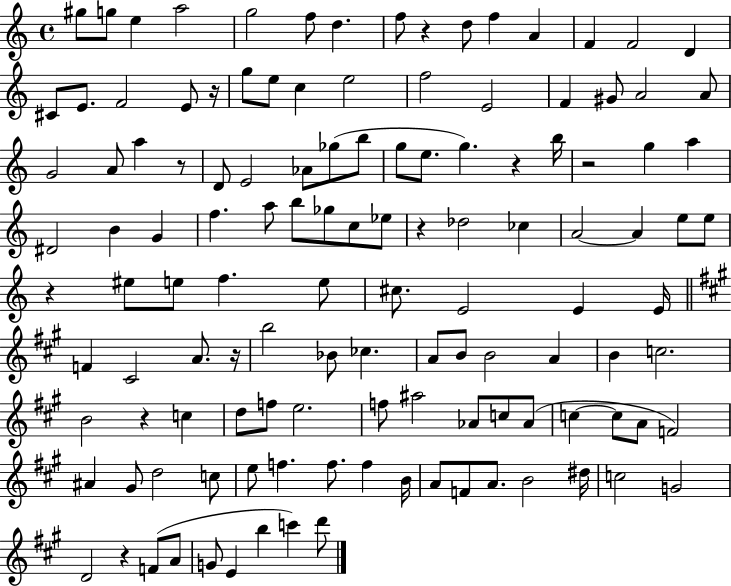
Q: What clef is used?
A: treble